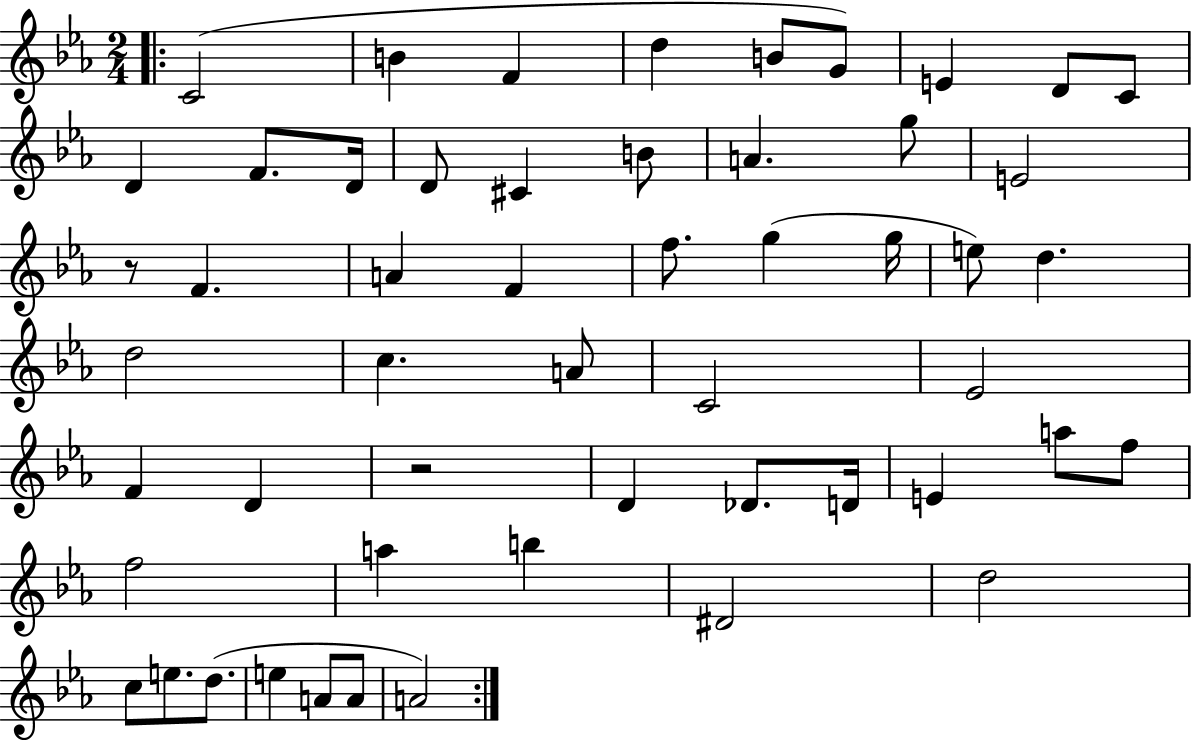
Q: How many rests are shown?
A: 2